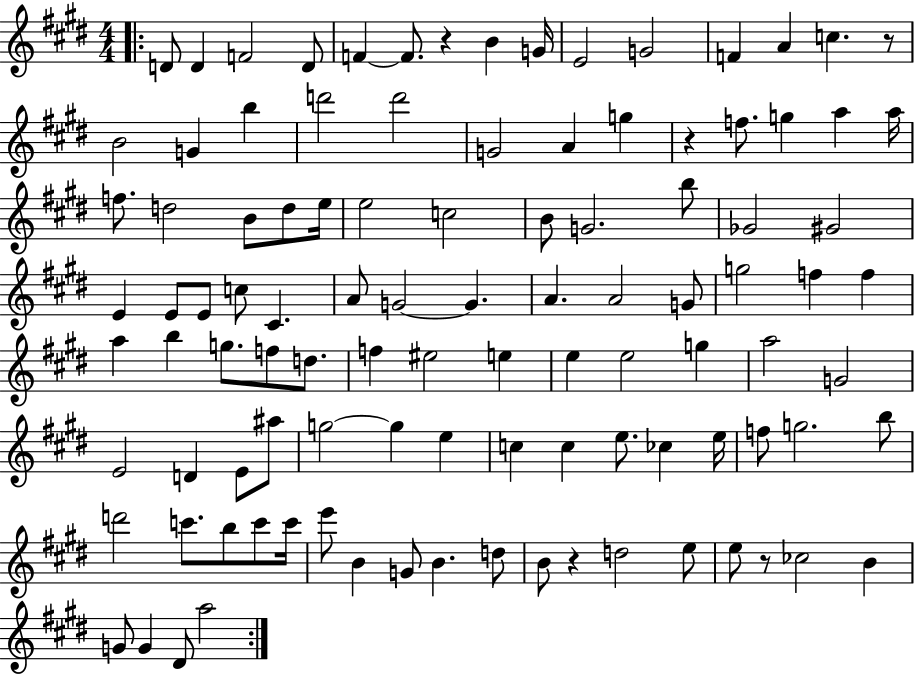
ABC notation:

X:1
T:
M:4/4
L:1/8
K:E
|: =D =D2 =F4 =D | =F2- =F3/2 z2 B2 =G/2 | E4 =G4 | =F2 A2 =c3 z |
B4 =G2 b2 | =d'4 =d'4 | =G4 A2 =g2 | z2 =f3/2 =g2 a2 a/2 |
=f3/2 =d4 B =d e/2 | e4 =c4 | B =G6 b | _G4 ^G4 |
E2 E E =c ^C3 | A =G4- =G3 | A3 A4 =G | =g4 =f2 =f2 |
a2 b2 =g3/2 =f =d3/2 | =f2 ^e4 =e2 | e2 e4 =g2 | a4 =G4 |
E4 =D2 E ^a | =g4- =g2 e2 | =c2 =c2 e3/2 _c2 e/2 | =f =g6 b |
=d'4 =c'3/2 b =c' =c'/2 | e' B2 =G B3 =d | B z2 =d4 e | e z _c4 B2 |
=G =G2 D a4 :|